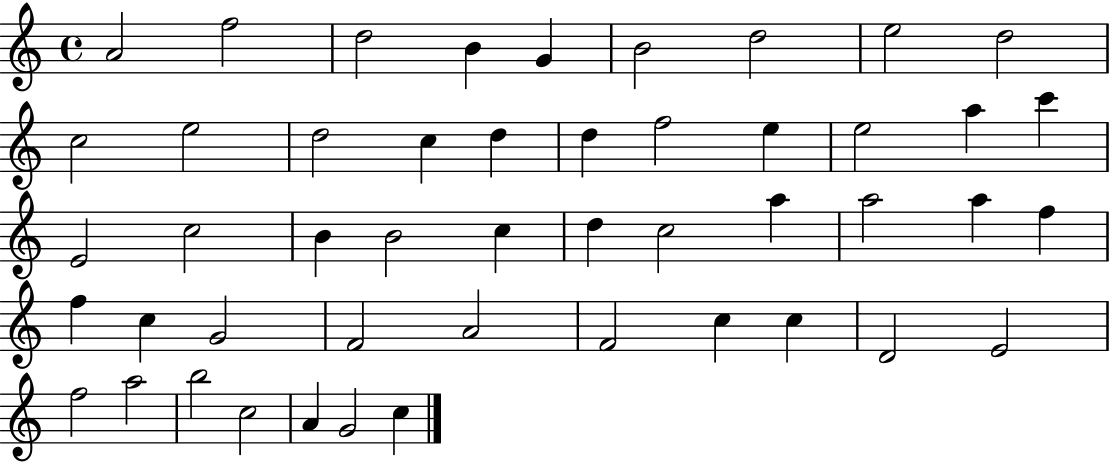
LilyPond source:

{
  \clef treble
  \time 4/4
  \defaultTimeSignature
  \key c \major
  a'2 f''2 | d''2 b'4 g'4 | b'2 d''2 | e''2 d''2 | \break c''2 e''2 | d''2 c''4 d''4 | d''4 f''2 e''4 | e''2 a''4 c'''4 | \break e'2 c''2 | b'4 b'2 c''4 | d''4 c''2 a''4 | a''2 a''4 f''4 | \break f''4 c''4 g'2 | f'2 a'2 | f'2 c''4 c''4 | d'2 e'2 | \break f''2 a''2 | b''2 c''2 | a'4 g'2 c''4 | \bar "|."
}